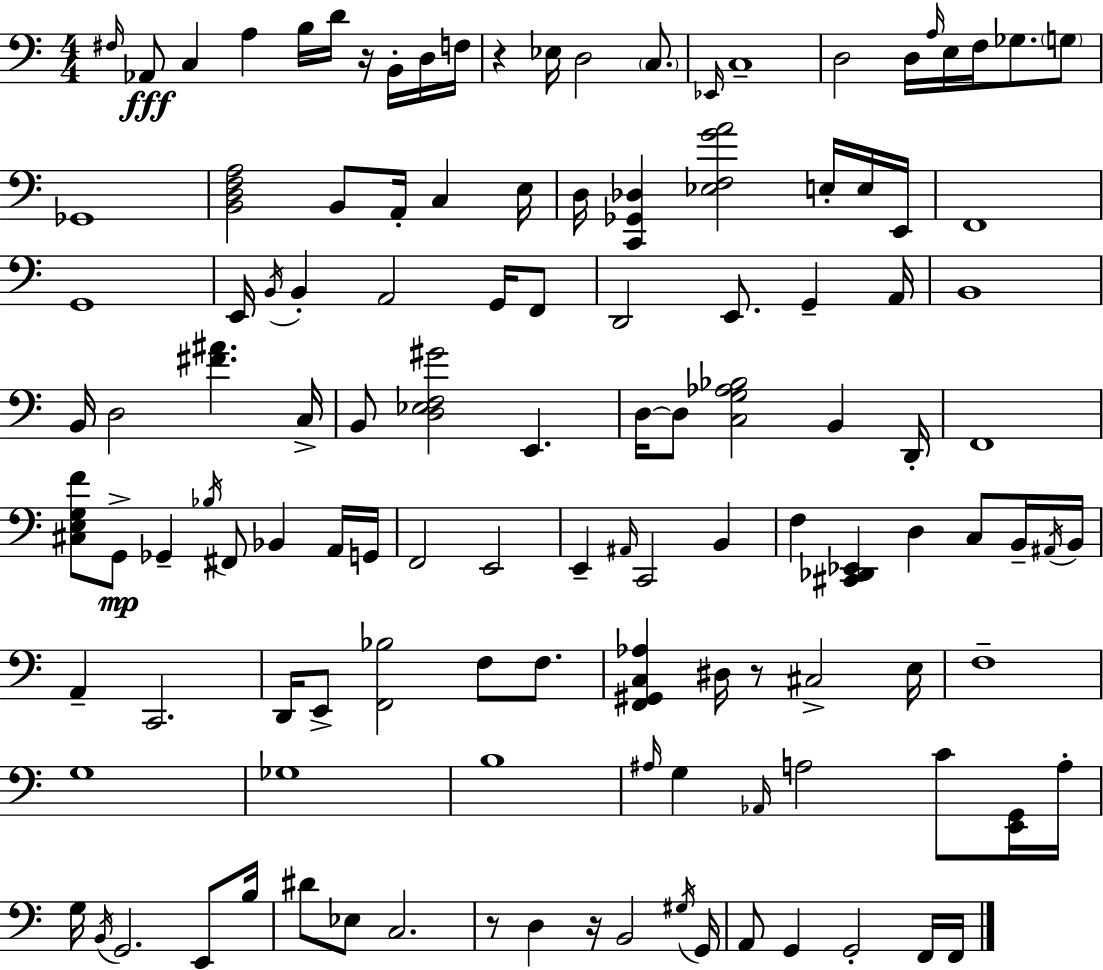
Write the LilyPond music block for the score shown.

{
  \clef bass
  \numericTimeSignature
  \time 4/4
  \key c \major
  \grace { fis16 }\fff aes,8 c4 a4 b16 d'16 r16 b,16-. d16 f16 | r4 ees16 d2 \parenthesize c8. | \grace { ees,16 } c1-- | d2 d16 \grace { a16 } e16 f16 ges8. \parenthesize g8 | \break ges,1 | <b, d f a>2 b,8 a,16-. c4 e16 | d16 <c, ges, des>4 <ees f g' a'>2 e16-. e16 e,16 | f,1 | \break g,1 | e,16 \acciaccatura { b,16 } b,4-. a,2 g,16 f,8 | d,2 e,8. g,4-- a,16 | b,1 | \break b,16 d2 <fis' ais'>4. c16-> | b,8 <d ees f gis'>2 e,4. | d16~ d8 <c g aes bes>2 b,4 d,16-. | f,1 | \break <cis e g f'>8 g,8->\mp ges,4-- \acciaccatura { bes16 } fis,8 bes,4 a,16 g,16 | f,2 e,2 | e,4-- \grace { ais,16 } c,2 b,4 | f4 <cis, des, ees,>4 d4 c8 b,16-- \acciaccatura { ais,16 } b,16 | \break a,4-- c,2. | d,16 e,8-> <f, bes>2 f8 f8. | <f, gis, c aes>4 dis16 r8 cis2-> e16 | f1-- | \break g1 | ges1 | b1 | \grace { ais16 } g4 \grace { aes,16 } a2 c'8 <e, g,>16 a16-. | \break g16 \acciaccatura { b,16 } g,2. e,8 b16 | dis'8 ees8 c2. | r8 d4 r16 b,2 \acciaccatura { gis16 } g,16 | a,8 g,4 g,2-. f,16 f,16 | \break \bar "|."
}